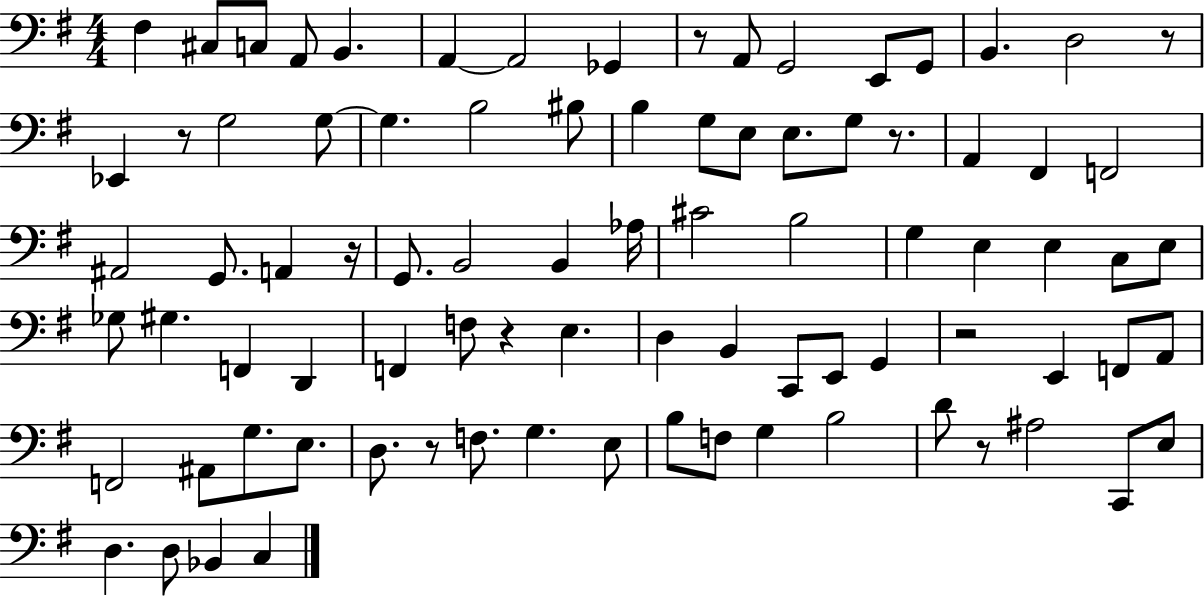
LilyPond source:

{
  \clef bass
  \numericTimeSignature
  \time 4/4
  \key g \major
  fis4 cis8 c8 a,8 b,4. | a,4~ a,2 ges,4 | r8 a,8 g,2 e,8 g,8 | b,4. d2 r8 | \break ees,4 r8 g2 g8~ | g4. b2 bis8 | b4 g8 e8 e8. g8 r8. | a,4 fis,4 f,2 | \break ais,2 g,8. a,4 r16 | g,8. b,2 b,4 aes16 | cis'2 b2 | g4 e4 e4 c8 e8 | \break ges8 gis4. f,4 d,4 | f,4 f8 r4 e4. | d4 b,4 c,8 e,8 g,4 | r2 e,4 f,8 a,8 | \break f,2 ais,8 g8. e8. | d8. r8 f8. g4. e8 | b8 f8 g4 b2 | d'8 r8 ais2 c,8 e8 | \break d4. d8 bes,4 c4 | \bar "|."
}